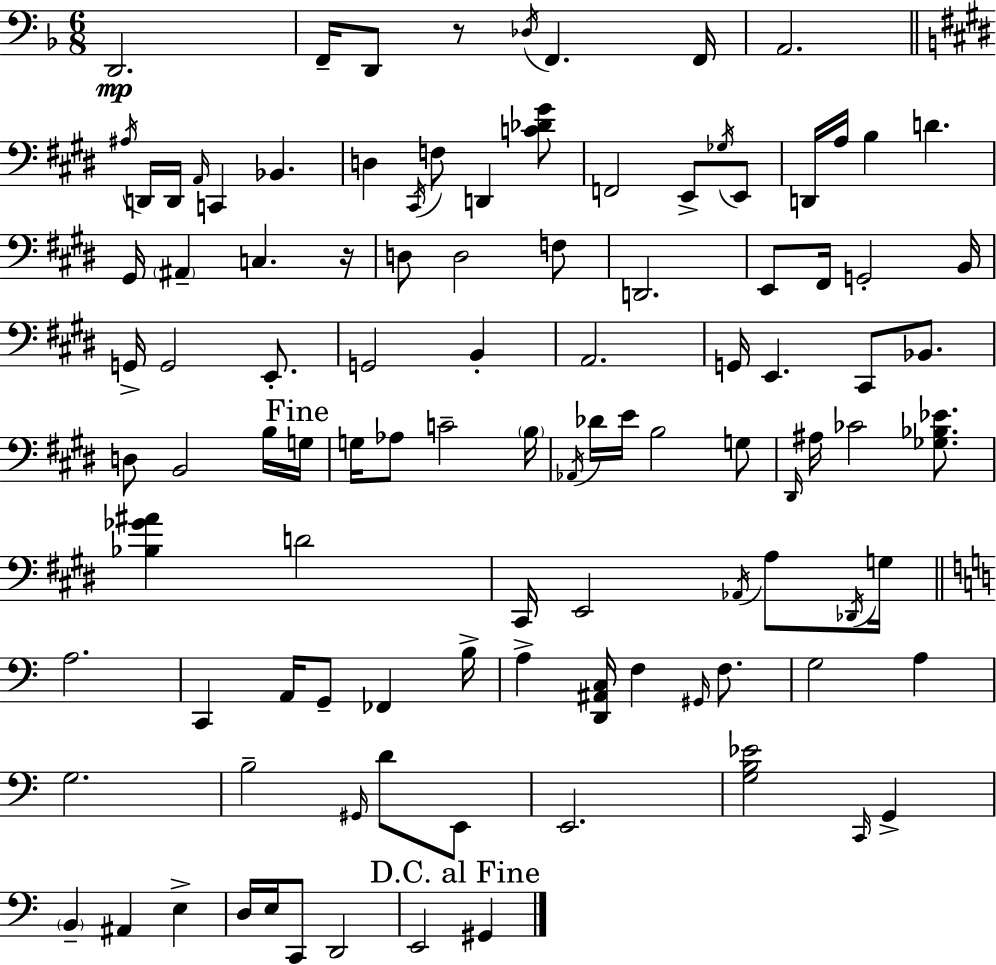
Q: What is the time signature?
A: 6/8